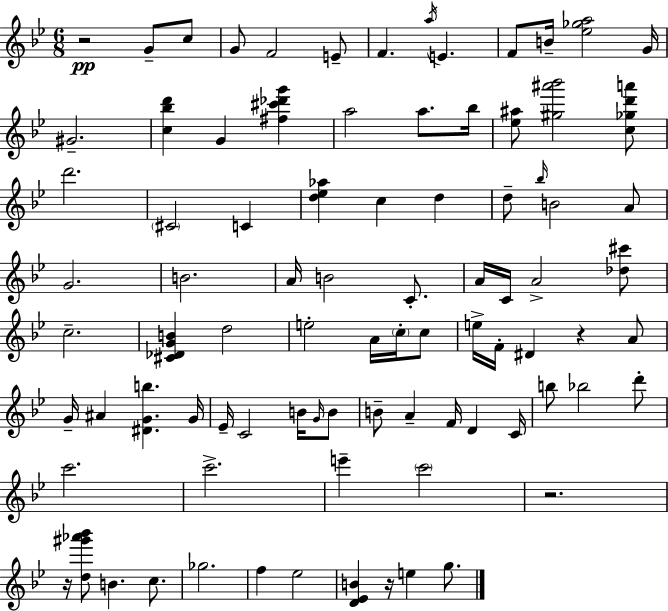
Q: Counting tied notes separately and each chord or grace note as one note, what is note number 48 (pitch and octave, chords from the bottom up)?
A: C5